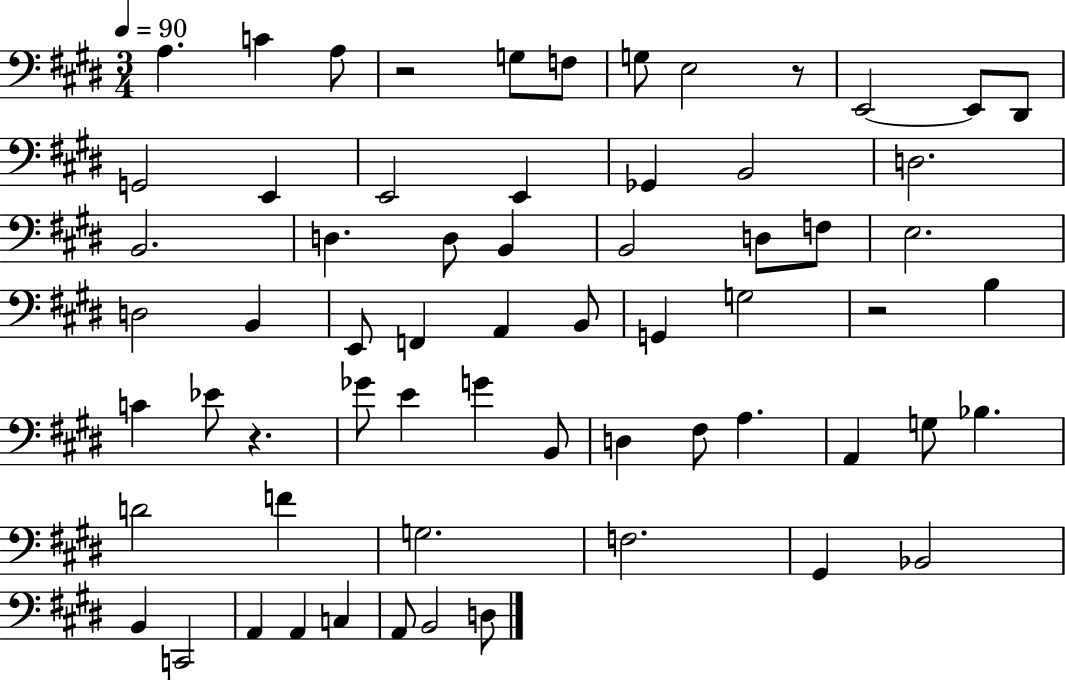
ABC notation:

X:1
T:
M:3/4
L:1/8
Q:1/4=90
K:E clef=bass
A,3 =C2 A, | z4 =G, =F, | =G, E,4 z | E,,4- E,, D,, |
=G,,4 E,,2 | E,,4 E,,2 | _G,,2 B,,4 | =D,6 |
B,,6 | =D,3 =D, B,,2 | B,,4 =D, =F, | E,6 |
=D,4 B,,2 | E,, =F,,2 A,,2 B,, | =G,,2 =G,4 | z4 B,2 |
=C2 _E z3 | _G E2 =G2 B,, | =D,2 F, A,3 | A,,2 =G, _B,3 |
=D4 =F2 | =G,6 | =F,6 | G,,2 _B,,4 |
B,,2 =C,,4 | A,,2 A,,2 =C,2 | A,, B,,4 =D, |]